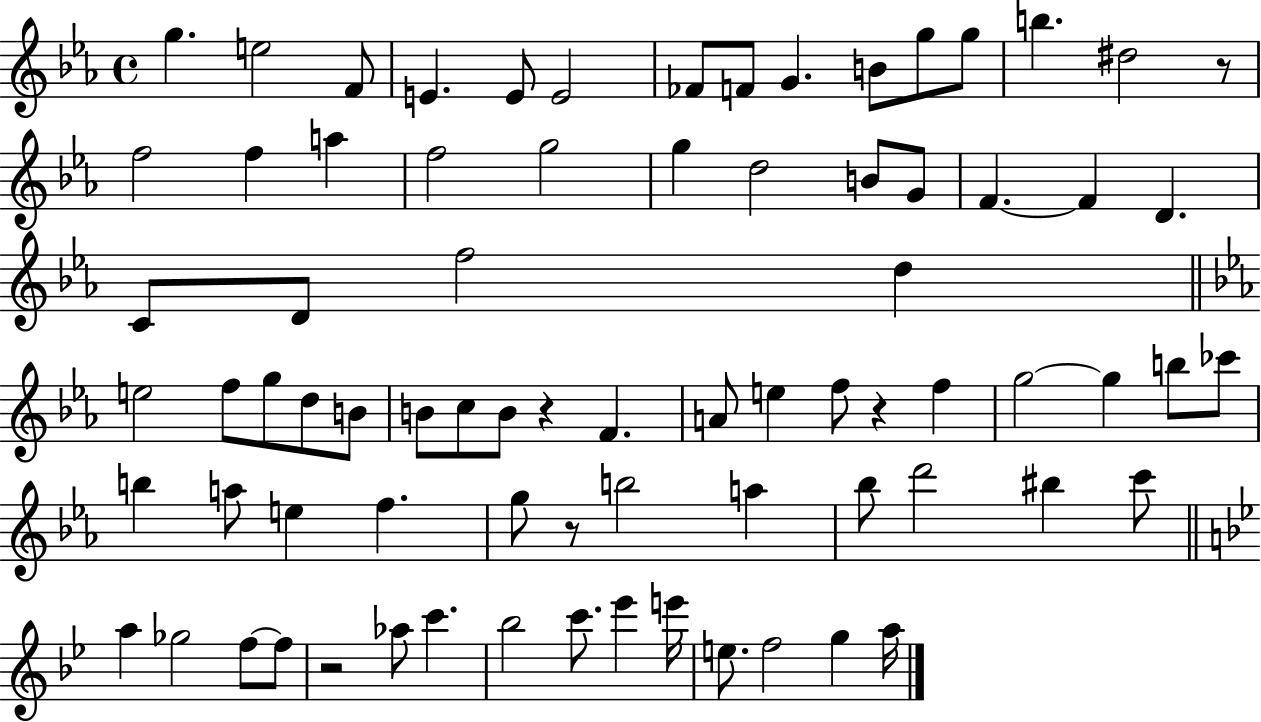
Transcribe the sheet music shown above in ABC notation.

X:1
T:
M:C
L:1/8
K:Eb
g3 =e4 F | =E3 =E =E4 | _F =F G3 =B g g | =b3 ^d4 z |
f4 f2 =a2 | f4 g4 | g2 d4 =B G | F3- F2 D3 |
C D f4 d2 ||
K:Eb
=e4 f g d =B | =B c =B z2 F3 | =A =e2 f z2 f2 | g4- g2 =b _c' |
=b2 =a =e2 f3 | g z =b4 =a2 | b d'4 ^b2 c' ||
K:Bb
a2 _g4 f- f | z4 _a c'3 | b4 c'3/2 e'2 =e'/2 | =e3/2 f4 g2 a/2 |]